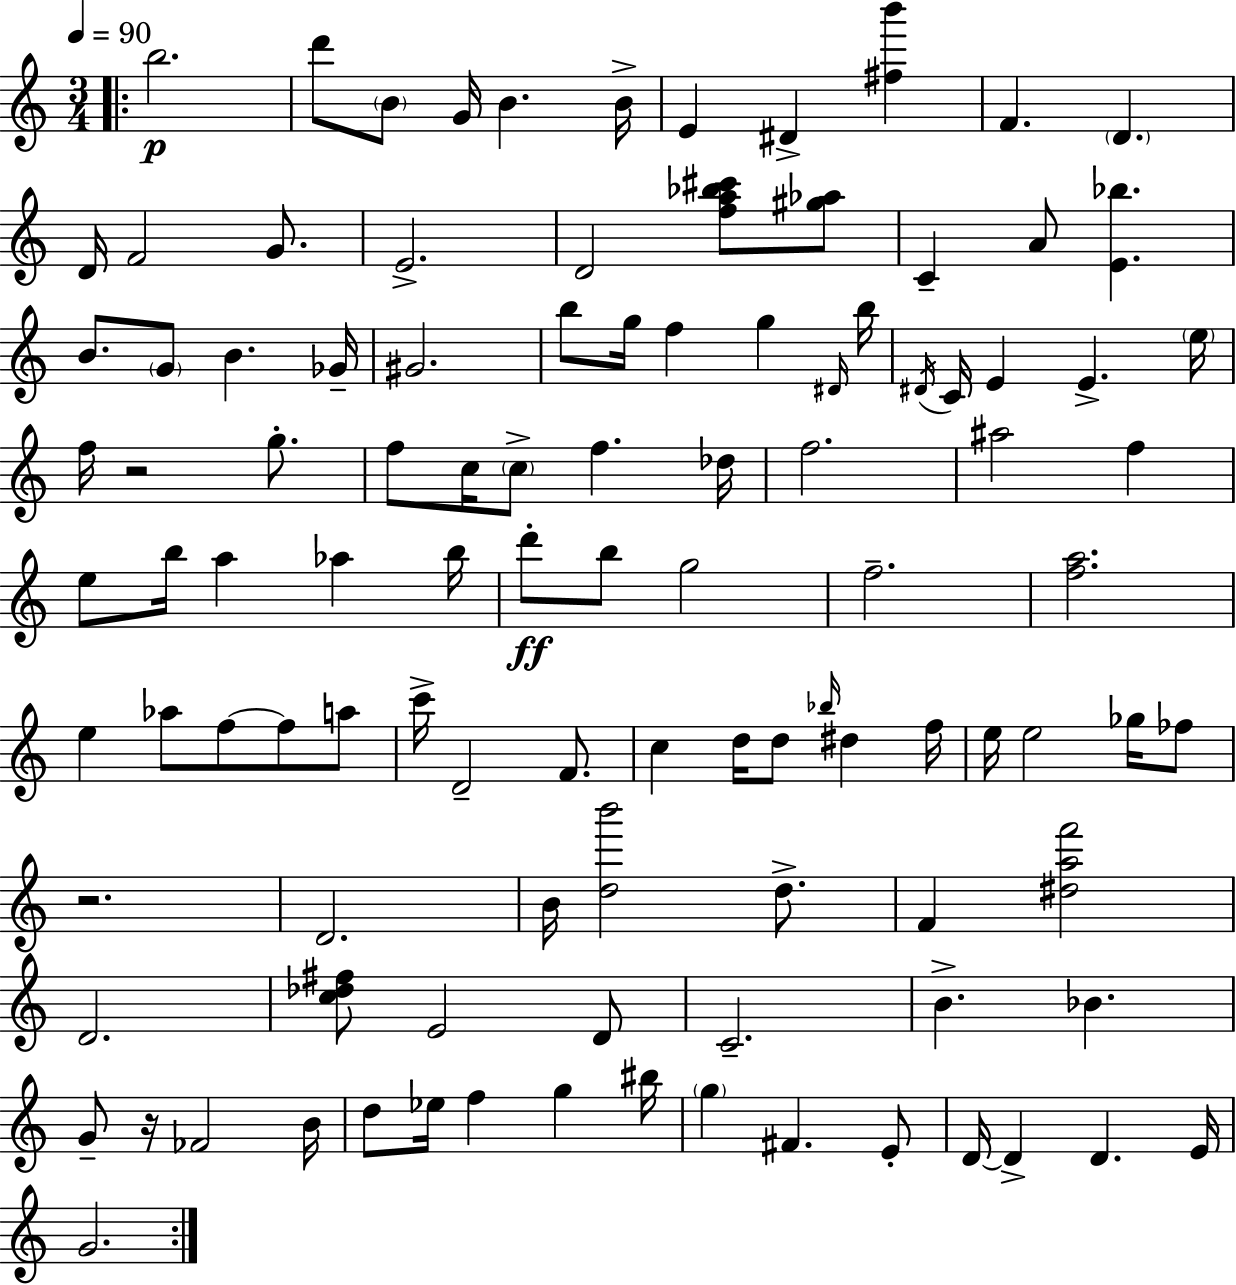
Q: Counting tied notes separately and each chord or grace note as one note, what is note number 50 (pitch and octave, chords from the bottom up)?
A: A5